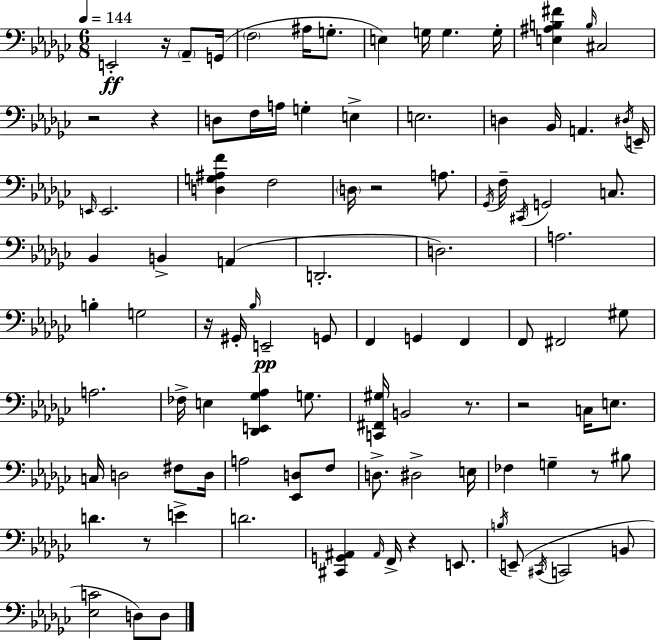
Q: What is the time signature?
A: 6/8